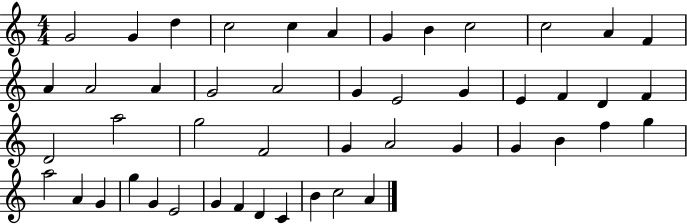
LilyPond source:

{
  \clef treble
  \numericTimeSignature
  \time 4/4
  \key c \major
  g'2 g'4 d''4 | c''2 c''4 a'4 | g'4 b'4 c''2 | c''2 a'4 f'4 | \break a'4 a'2 a'4 | g'2 a'2 | g'4 e'2 g'4 | e'4 f'4 d'4 f'4 | \break d'2 a''2 | g''2 f'2 | g'4 a'2 g'4 | g'4 b'4 f''4 g''4 | \break a''2 a'4 g'4 | g''4 g'4 e'2 | g'4 f'4 d'4 c'4 | b'4 c''2 a'4 | \break \bar "|."
}